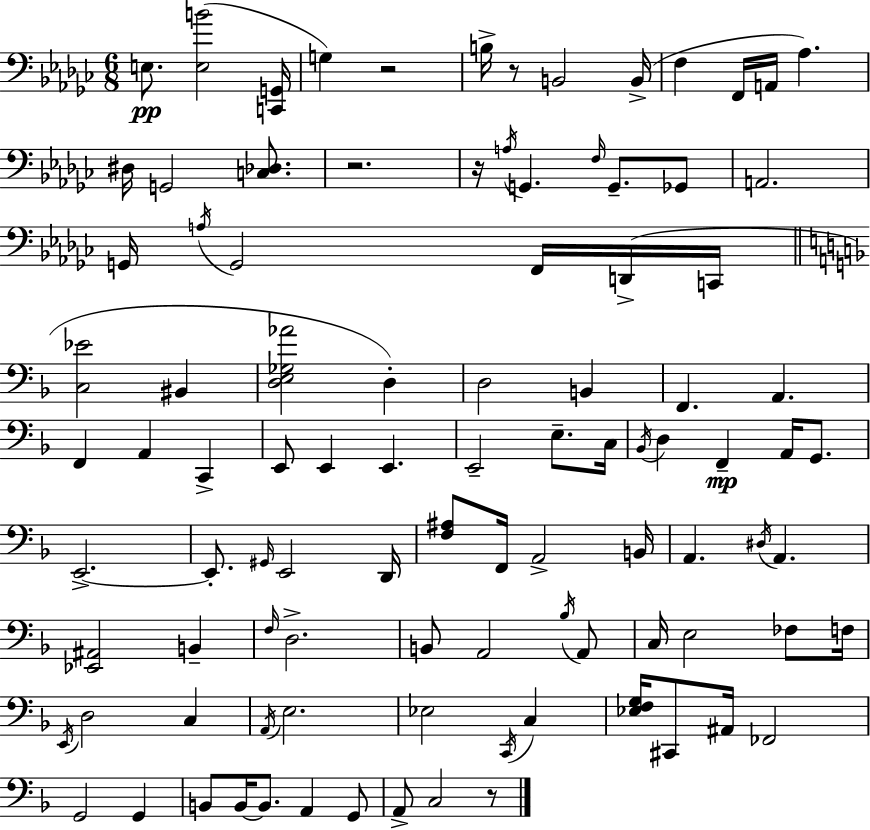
X:1
T:
M:6/8
L:1/8
K:Ebm clef=bass
!pp!=E,3/2 ([=E,=B]4 [=C,,=G,,]/2 | =G,2) z4 | !accent!=B,/2 z =B,,4 (!accent!=B,,/2 | F,2 F,,/2 =A,,/2 _A,3) |
^D,/2 =G,,4 [=C,_D,]3/2 | z6 | z/2 {/=A,/2} =G,,3 {F,/2} !tenuto!=G,,3/2 _G,, | =A,,6 |
=G,,/2 {/=A,/2} =G,,4 F,,/2 (!accent!=D,,/2 =C,,/2 ||
K:Dm clef=bass
[C,_E]4 ^B,,2 | [D,E,_G,_A]4 .D,2) | D,4 =B,,2 | F,,3 A,,3 |
F,,2 A,,2 !accent!C,,2 | E,, E,,2 E,,3 | !tenuto!E,,4 !tenuto!E,3/2 C,/2 | {/B,,/2} D,2 !mp!!tenuto!F,,2 A,,/2 G,,3/2 |
!accent!E,,6- | .E,,3/2 {^G,,/2} E,,4 D,,/2 | [F,^A,] F,,/2 !accent!=A,,4 =B,,/2 | A,,3 {/^D,/2} A,,3 |
[_E,,^A,,]4 !tenuto!=B,,2 | {F,/2} !accent!D,6 | =B,, A,,4 {/_B,/2} A,, | C,/2 E,4 _F, =F,/2 |
{/E,,/2} D,4 C,2 | {/A,,/2} E,6 | _E,4 {/C,,/2} C,2 | [_E,F,G,]/2 ^C,, ^A,,/2 _F,,4 |
G,,4 G,,2 | =B,, =B,,/2- =B,,3/2 A,,2 G,, | !accent!A,, C,4 z |]